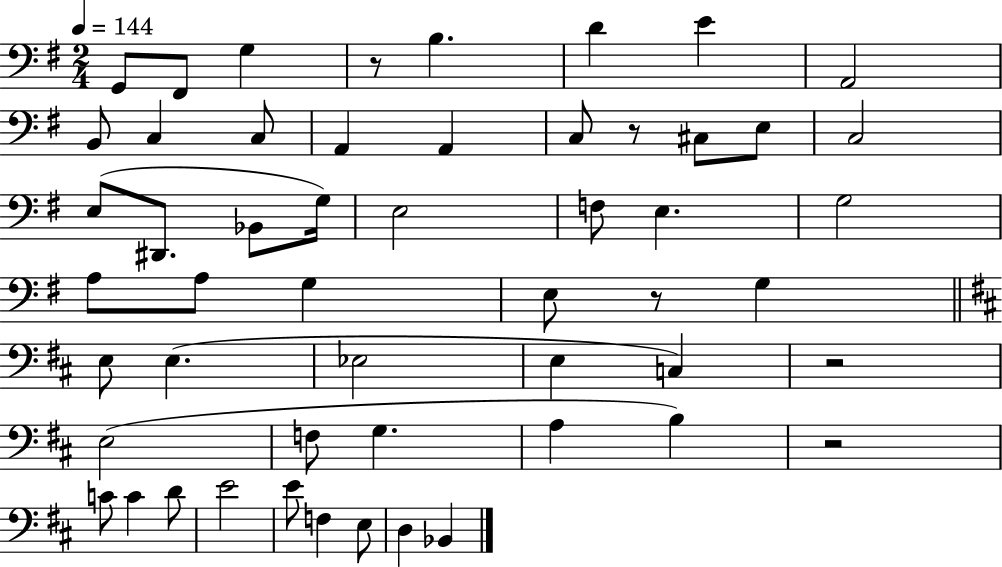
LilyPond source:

{
  \clef bass
  \numericTimeSignature
  \time 2/4
  \key g \major
  \tempo 4 = 144
  g,8 fis,8 g4 | r8 b4. | d'4 e'4 | a,2 | \break b,8 c4 c8 | a,4 a,4 | c8 r8 cis8 e8 | c2 | \break e8( dis,8. bes,8 g16) | e2 | f8 e4. | g2 | \break a8 a8 g4 | e8 r8 g4 | \bar "||" \break \key d \major e8 e4.( | ees2 | e4 c4) | r2 | \break e2( | f8 g4. | a4 b4) | r2 | \break c'8 c'4 d'8 | e'2 | e'8 f4 e8 | d4 bes,4 | \break \bar "|."
}